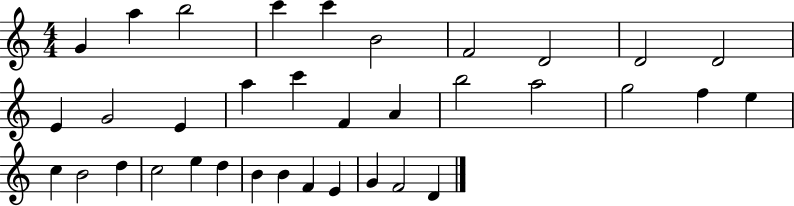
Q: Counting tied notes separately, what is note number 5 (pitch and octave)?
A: C6